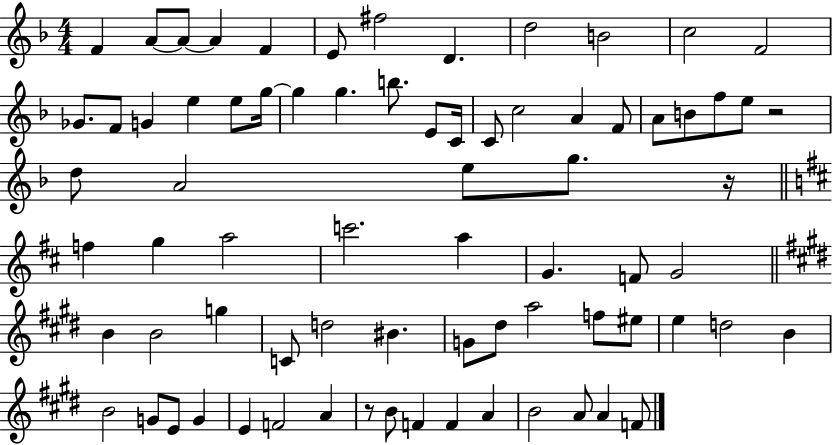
{
  \clef treble
  \numericTimeSignature
  \time 4/4
  \key f \major
  f'4 a'8~ a'8~ a'4 f'4 | e'8 fis''2 d'4. | d''2 b'2 | c''2 f'2 | \break ges'8. f'8 g'4 e''4 e''8 g''16~ | g''4 g''4. b''8. e'8 c'16 | c'8 c''2 a'4 f'8 | a'8 b'8 f''8 e''8 r2 | \break d''8 a'2 e''8 g''8. r16 | \bar "||" \break \key d \major f''4 g''4 a''2 | c'''2. a''4 | g'4. f'8 g'2 | \bar "||" \break \key e \major b'4 b'2 g''4 | c'8 d''2 bis'4. | g'8 dis''8 a''2 f''8 eis''8 | e''4 d''2 b'4 | \break b'2 g'8 e'8 g'4 | e'4 f'2 a'4 | r8 b'8 f'4 f'4 a'4 | b'2 a'8 a'4 f'8 | \break \bar "|."
}